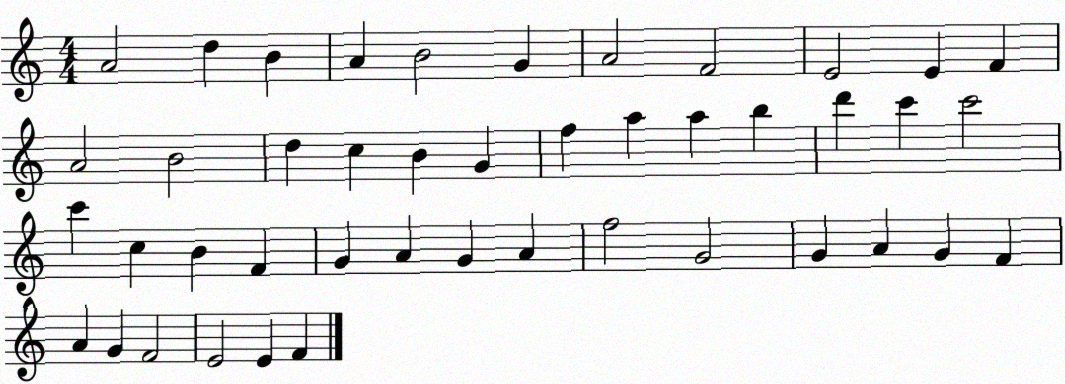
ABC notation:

X:1
T:
M:4/4
L:1/8
K:C
A4 d2 B2 | A2 B4 G2 | A4 F4 | E4 E2 F2 |
A4 B4 | d2 c2 B2 G2 | f2 a2 a2 b2 | d'2 c'2 c'4 |
c'2 c2 B2 F2 | G2 A2 G2 A2 | f4 G4 | G2 A2 G2 F2 |
A2 G2 F4 | E4 E2 F2 |]